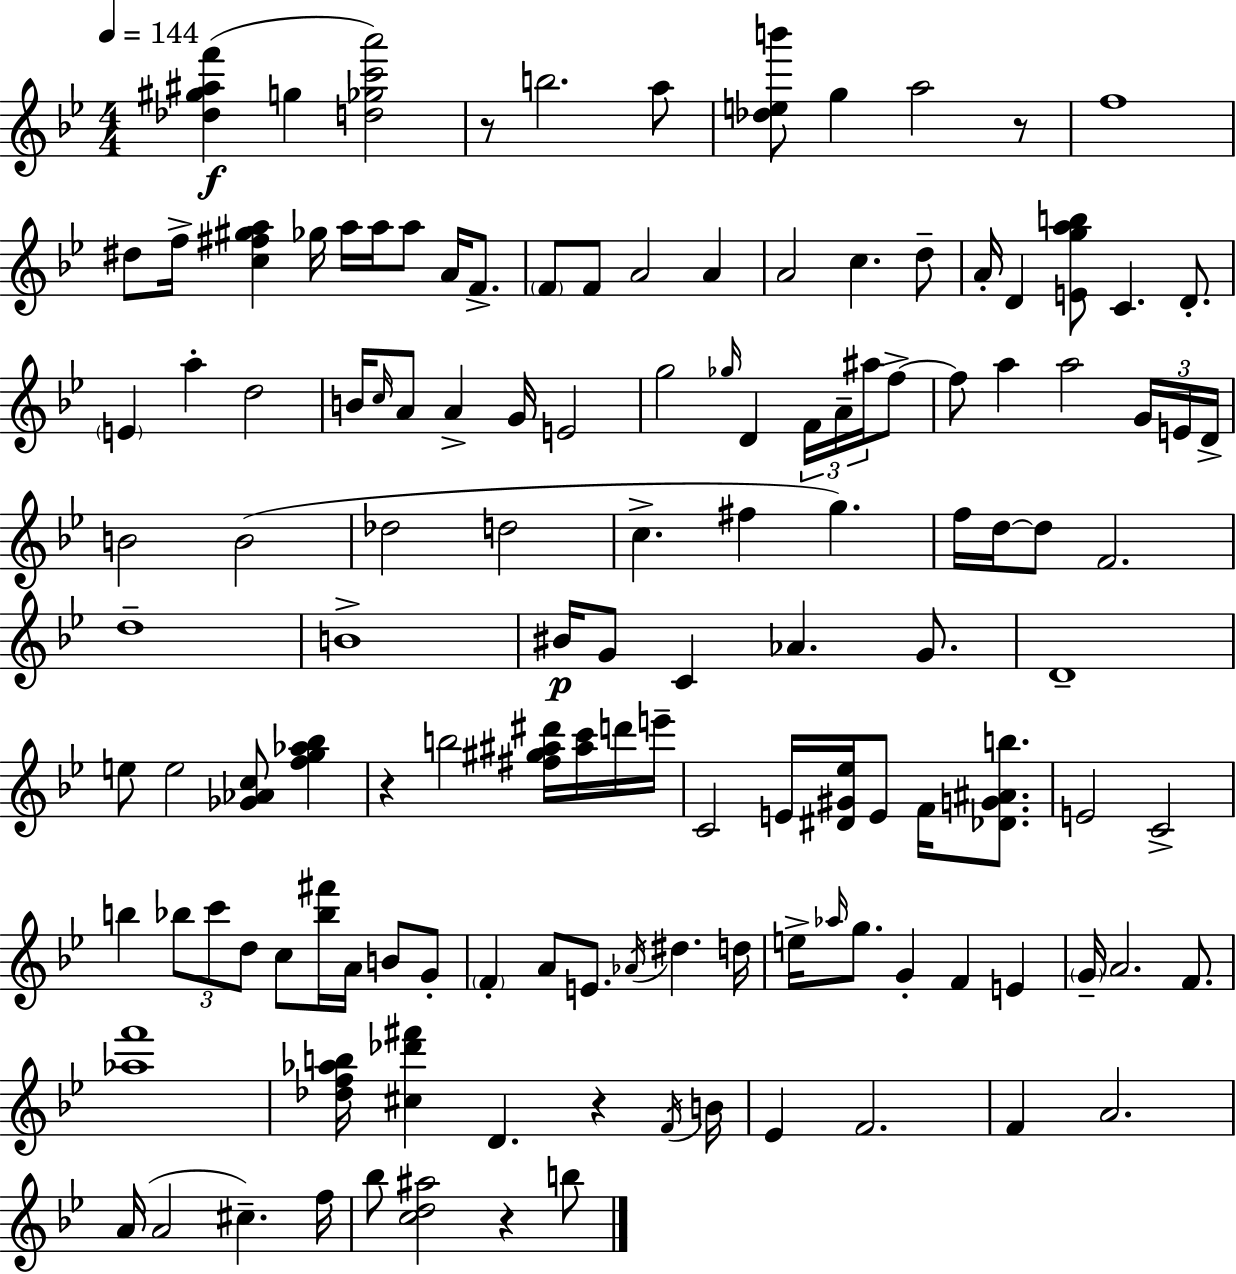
[Db5,G#5,A#5,F6]/q G5/q [D5,Gb5,C6,A6]/h R/e B5/h. A5/e [Db5,E5,B6]/e G5/q A5/h R/e F5/w D#5/e F5/s [C5,F#5,G#5,A5]/q Gb5/s A5/s A5/s A5/e A4/s F4/e. F4/e F4/e A4/h A4/q A4/h C5/q. D5/e A4/s D4/q [E4,G5,A5,B5]/e C4/q. D4/e. E4/q A5/q D5/h B4/s {C5/s} A4/e A4/q G4/s E4/h G5/h {Gb5/s} D4/q 3(F4/s A4/s A#5/s) F5/e F5/e A5/q A5/h 3(G4/s E4/s D4/s) B4/h B4/h Db5/h D5/h C5/q. F#5/q G5/q. F5/s D5/s D5/e F4/h. D5/w B4/w B#4/s G4/e C4/q Ab4/q. G4/e. D4/w E5/e E5/h [Gb4,Ab4,C5]/e [F5,G5,Ab5,Bb5]/q R/q B5/h [F#5,G#5,A#5,D#6]/s [A#5,C6]/s D6/s E6/s C4/h E4/s [D#4,G#4,Eb5]/s E4/e F4/s [Db4,G4,A#4,B5]/e. E4/h C4/h B5/q 3(Bb5/e C6/e D5/e) C5/e [Bb5,F#6]/s A4/s B4/e G4/e F4/q A4/e E4/e. {Ab4/s} D#5/q. D5/s E5/s {Ab5/s} G5/e. G4/q F4/q E4/q G4/s A4/h. F4/e. [Ab5,F6]/w [Db5,F5,Ab5,B5]/s [C#5,Db6,F#6]/q D4/q. R/q {F4/s} B4/s Eb4/q F4/h. F4/q A4/h. A4/s A4/h C#5/q. F5/s Bb5/e [C5,D5,A#5]/h R/q B5/e